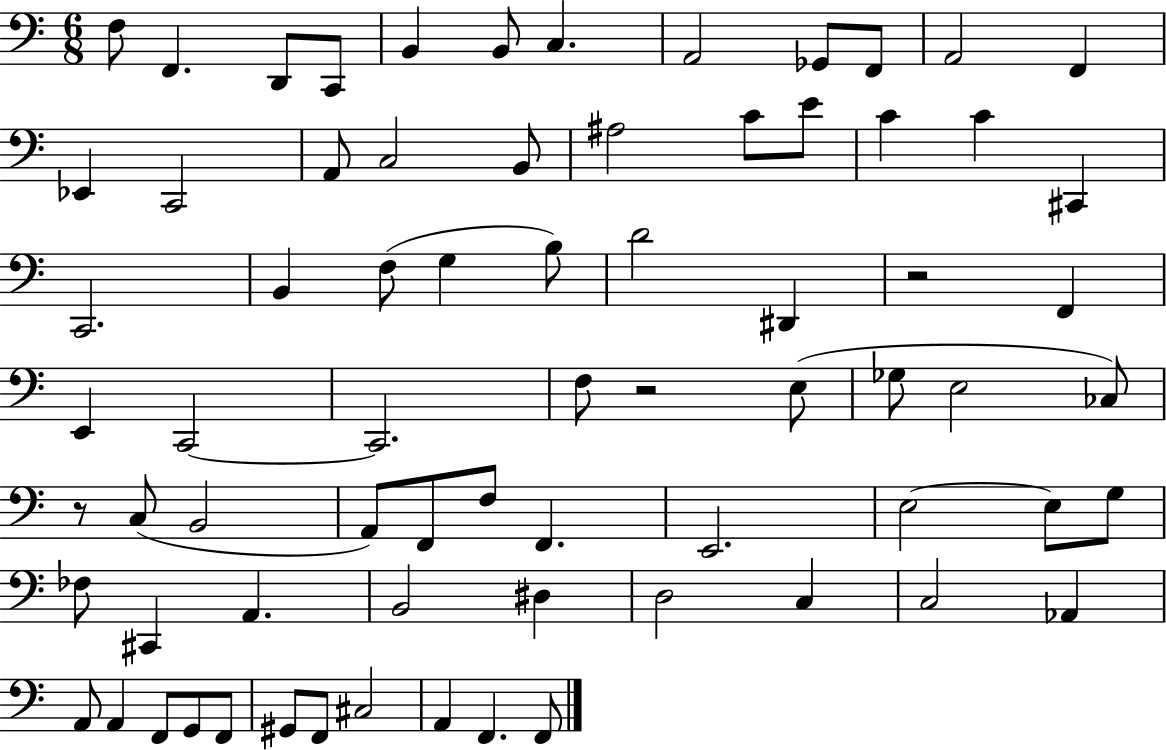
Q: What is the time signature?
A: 6/8